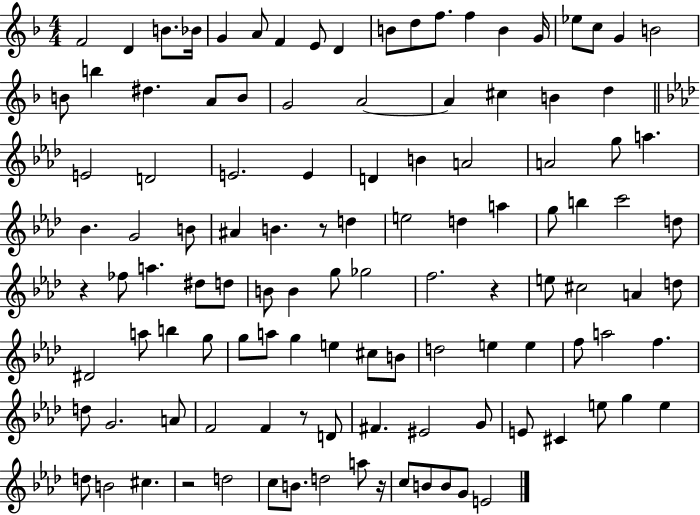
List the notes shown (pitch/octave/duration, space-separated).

F4/h D4/q B4/e. Bb4/s G4/q A4/e F4/q E4/e D4/q B4/e D5/e F5/e. F5/q B4/q G4/s Eb5/e C5/e G4/q B4/h B4/e B5/q D#5/q. A4/e B4/e G4/h A4/h A4/q C#5/q B4/q D5/q E4/h D4/h E4/h. E4/q D4/q B4/q A4/h A4/h G5/e A5/q. Bb4/q. G4/h B4/e A#4/q B4/q. R/e D5/q E5/h D5/q A5/q G5/e B5/q C6/h D5/e R/q Fb5/e A5/q. D#5/e D5/e B4/e B4/q G5/e Gb5/h F5/h. R/q E5/e C#5/h A4/q D5/e D#4/h A5/e B5/q G5/e G5/e A5/e G5/q E5/q C#5/e B4/e D5/h E5/q E5/q F5/e A5/h F5/q. D5/e G4/h. A4/e F4/h F4/q R/e D4/e F#4/q. E#4/h G4/e E4/e C#4/q E5/e G5/q E5/q D5/e B4/h C#5/q. R/h D5/h C5/e B4/e. D5/h A5/e R/s C5/e B4/e B4/e G4/e E4/h